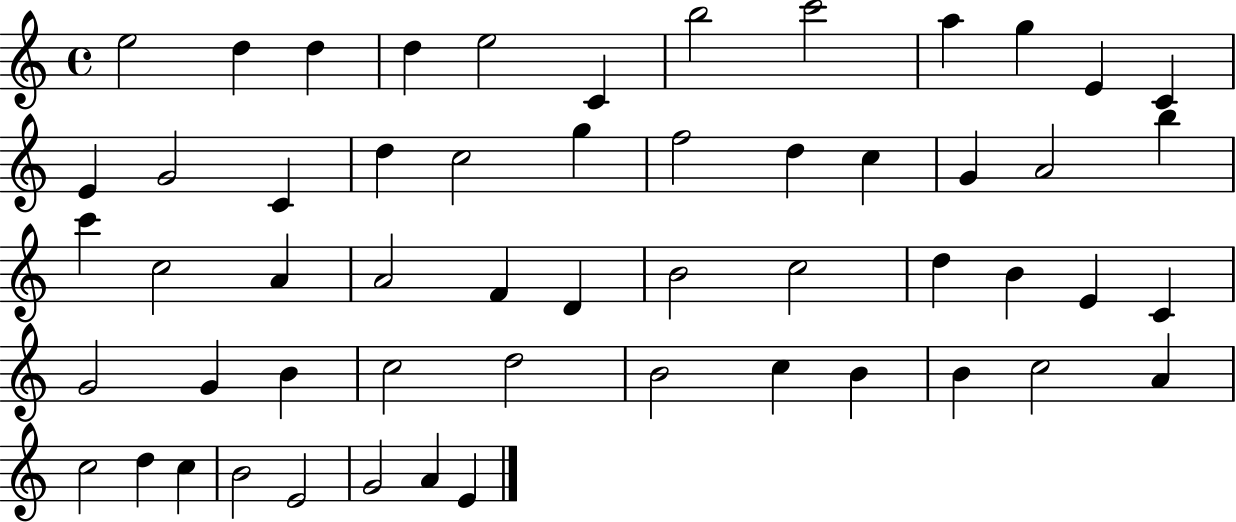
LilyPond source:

{
  \clef treble
  \time 4/4
  \defaultTimeSignature
  \key c \major
  e''2 d''4 d''4 | d''4 e''2 c'4 | b''2 c'''2 | a''4 g''4 e'4 c'4 | \break e'4 g'2 c'4 | d''4 c''2 g''4 | f''2 d''4 c''4 | g'4 a'2 b''4 | \break c'''4 c''2 a'4 | a'2 f'4 d'4 | b'2 c''2 | d''4 b'4 e'4 c'4 | \break g'2 g'4 b'4 | c''2 d''2 | b'2 c''4 b'4 | b'4 c''2 a'4 | \break c''2 d''4 c''4 | b'2 e'2 | g'2 a'4 e'4 | \bar "|."
}